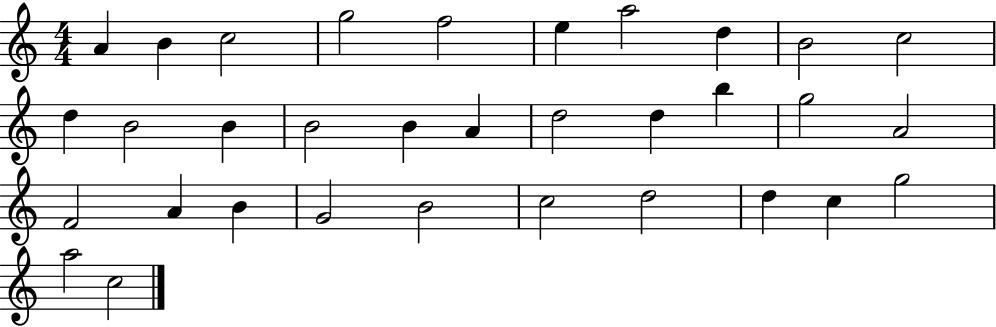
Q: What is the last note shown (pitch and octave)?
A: C5